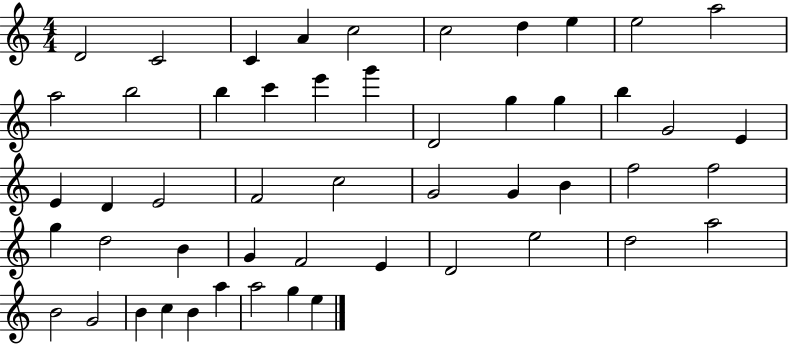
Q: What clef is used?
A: treble